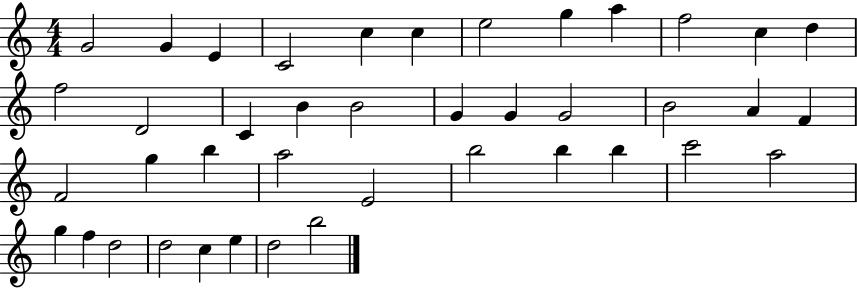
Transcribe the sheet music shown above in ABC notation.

X:1
T:
M:4/4
L:1/8
K:C
G4 G2 E2 | C4 c2 c2 | e4 g2 a2 | f4 c2 d2 |
f4 D4 | C2 B2 B4 | G2 G2 G4 | B4 A2 F2 |
F4 g2 b2 | a4 E4 | b4 b2 b2 | c'4 a4 |
g2 f2 d4 | d4 c2 e2 | d4 b4 |]